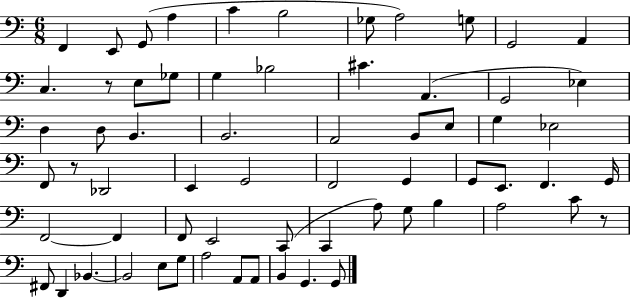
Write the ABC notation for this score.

X:1
T:
M:6/8
L:1/8
K:C clef=bass
F,,2 E,, (G,, A,2 | C2 B,4 | _G, A,4) =G, | G,,4 A,,2 |
C,3 z E, _G, | G,2 _B,4 | ^C3 (A,,3 | G,,4 _E,2) |
D,2 D, B,,3 | B,,6 | A,,4 B,, E, | G,2 _E,4 |
F,, z _D,,4 | E,,2 G,,4 | F,,4 G,,2 | G,, E,,3/2 F,,3 G,,/2 |
F,,4- F,,2 | F,, E,,4 (C,, | C,,2 A,) G, B,2 | A,4 C z |
^F,, D,,2 _B,,3- | _B,,4 E, G, | A,4 A,, A,, | B,,2 G,,3 G,, |]